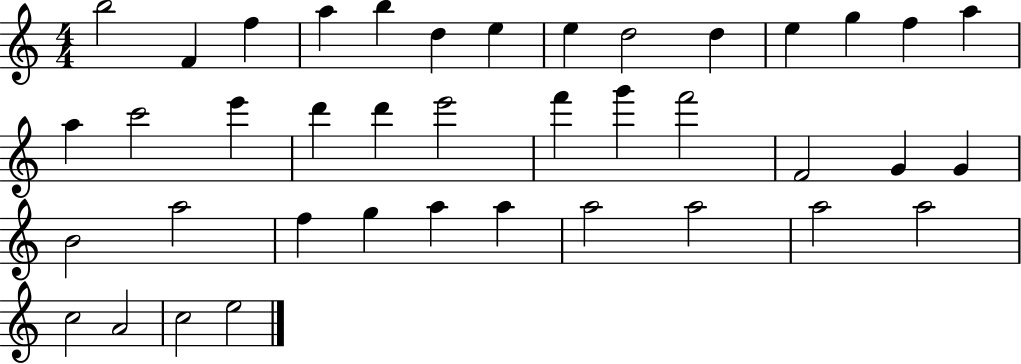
{
  \clef treble
  \numericTimeSignature
  \time 4/4
  \key c \major
  b''2 f'4 f''4 | a''4 b''4 d''4 e''4 | e''4 d''2 d''4 | e''4 g''4 f''4 a''4 | \break a''4 c'''2 e'''4 | d'''4 d'''4 e'''2 | f'''4 g'''4 f'''2 | f'2 g'4 g'4 | \break b'2 a''2 | f''4 g''4 a''4 a''4 | a''2 a''2 | a''2 a''2 | \break c''2 a'2 | c''2 e''2 | \bar "|."
}